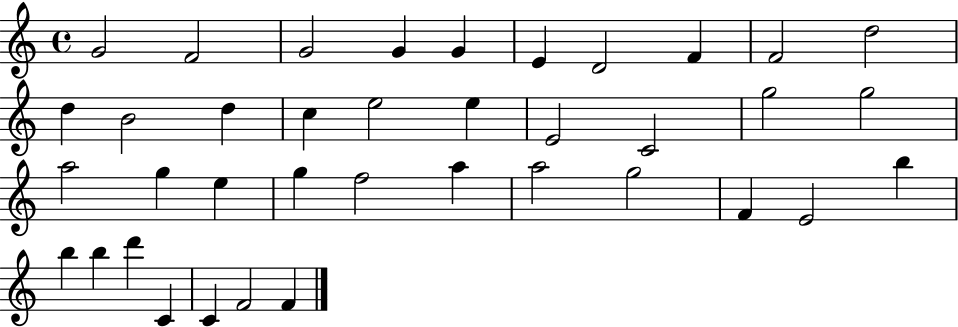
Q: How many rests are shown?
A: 0